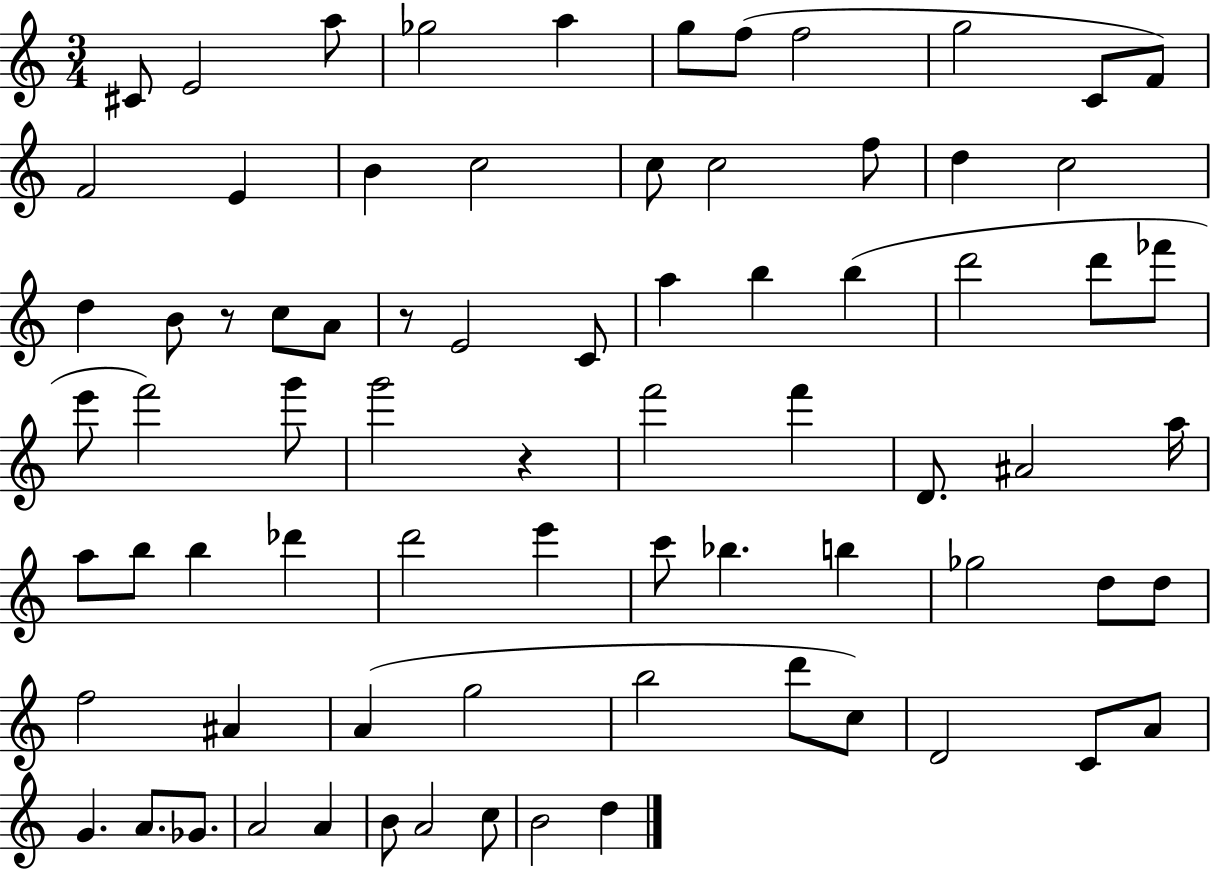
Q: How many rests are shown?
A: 3